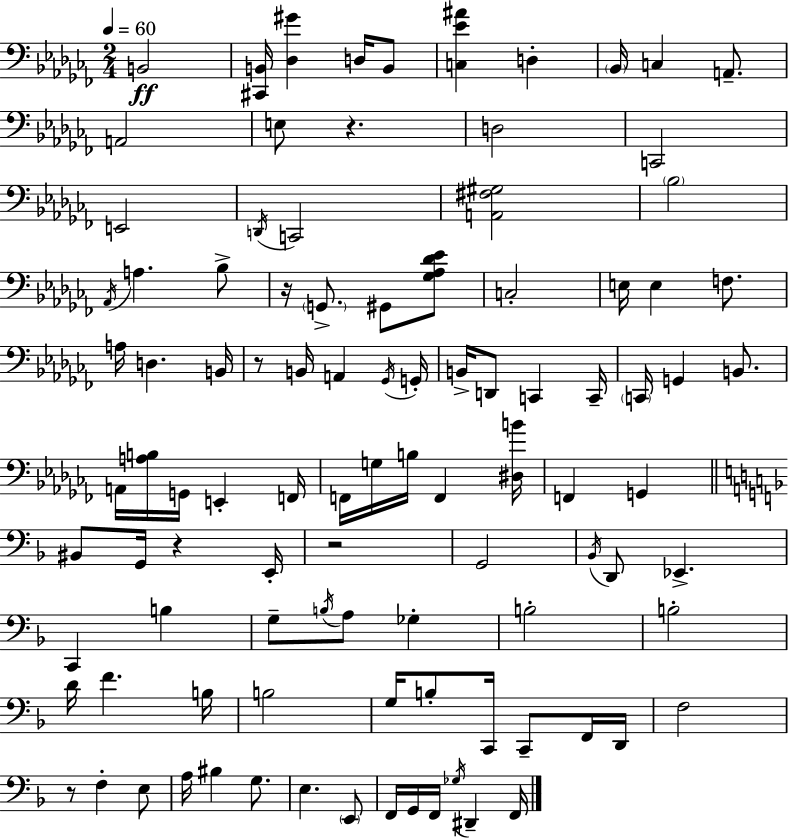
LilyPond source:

{
  \clef bass
  \numericTimeSignature
  \time 2/4
  \key aes \minor
  \tempo 4 = 60
  b,2\ff | <cis, b,>16 <des gis'>4 d16 b,8 | <c ees' ais'>4 d4-. | \parenthesize bes,16 c4 a,8.-- | \break a,2 | e8 r4. | d2 | c,2 | \break e,2 | \acciaccatura { d,16 } c,2 | <a, fis gis>2 | \parenthesize bes2 | \break \acciaccatura { aes,16 } a4. bes8-> | r16 \parenthesize g,8.-> gis,8 <ges aes des' ees'>8 | c2-. | e16 e4 f8. | \break a16 d4. b,16 | r8 b,16 a,4 \acciaccatura { ges,16 } g,16-. | b,16-> d,8 c,4 c,16-- | \parenthesize c,16 g,4 b,8. | \break a,16 <a b>16 g,16 e,4-. f,16 | f,16 g16 b16 f,4 <dis b'>16 | f,4 g,4 | \bar "||" \break \key d \minor bis,8 g,16 r4 e,16-. | r2 | g,2 | \acciaccatura { bes,16 } d,8 ees,4.-> | \break c,4 b4 | g8-- \acciaccatura { b16 } a8 ges4-. | b2-. | b2-. | \break d'16 f'4. b16 | b2 | g16 b8-. c,16 c,8-- f,16 d,16 | f2 | \break r8 f4-. e8 | a16 bis4 g8. | e4. \parenthesize e,8 | f,16 g,16 f,16 \acciaccatura { ges16 } dis,4-- f,16 | \break \bar "|."
}